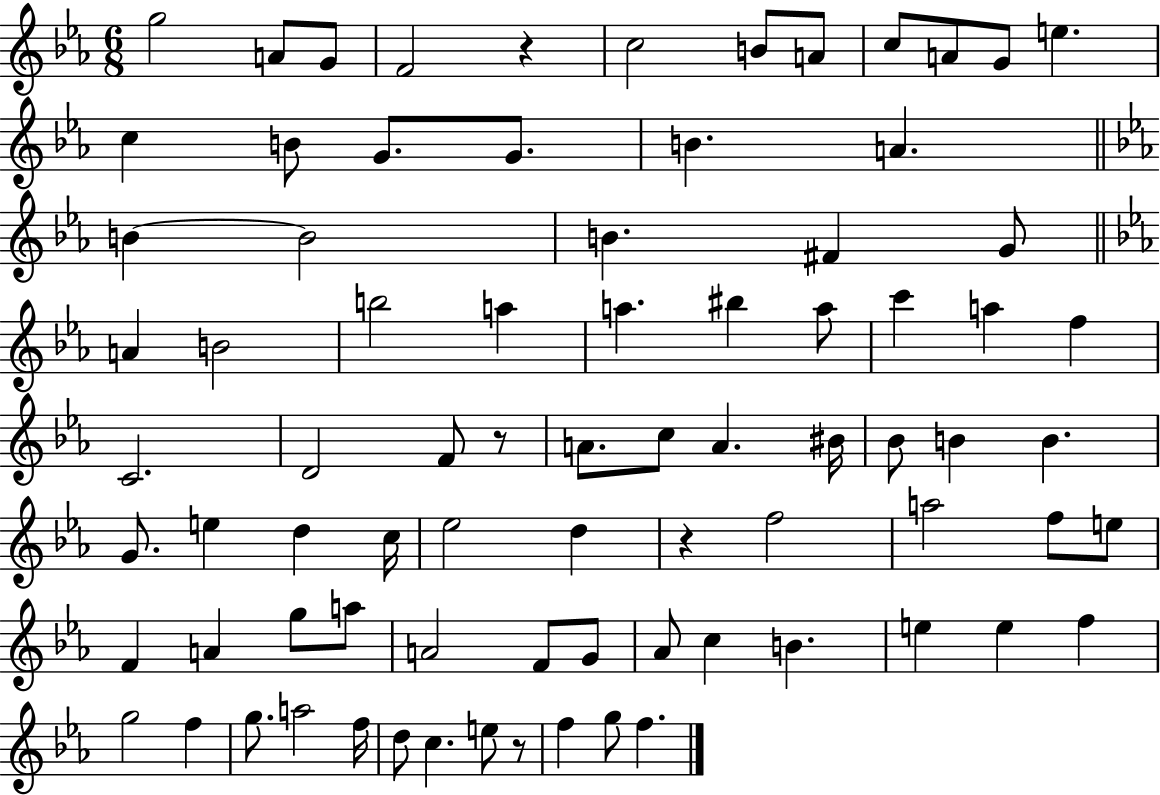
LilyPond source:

{
  \clef treble
  \numericTimeSignature
  \time 6/8
  \key ees \major
  g''2 a'8 g'8 | f'2 r4 | c''2 b'8 a'8 | c''8 a'8 g'8 e''4. | \break c''4 b'8 g'8. g'8. | b'4. a'4. | \bar "||" \break \key c \minor b'4~ b'2 | b'4. fis'4 g'8 | \bar "||" \break \key ees \major a'4 b'2 | b''2 a''4 | a''4. bis''4 a''8 | c'''4 a''4 f''4 | \break c'2. | d'2 f'8 r8 | a'8. c''8 a'4. bis'16 | bes'8 b'4 b'4. | \break g'8. e''4 d''4 c''16 | ees''2 d''4 | r4 f''2 | a''2 f''8 e''8 | \break f'4 a'4 g''8 a''8 | a'2 f'8 g'8 | aes'8 c''4 b'4. | e''4 e''4 f''4 | \break g''2 f''4 | g''8. a''2 f''16 | d''8 c''4. e''8 r8 | f''4 g''8 f''4. | \break \bar "|."
}